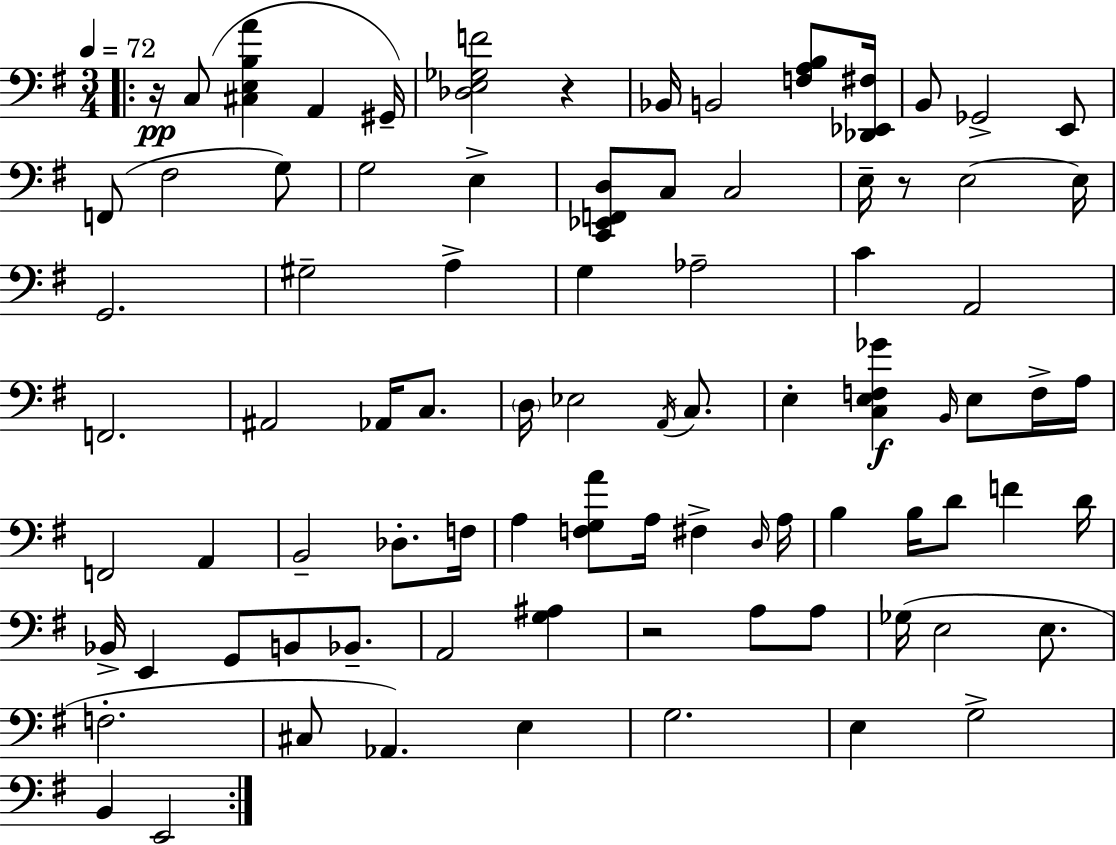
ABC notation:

X:1
T:
M:3/4
L:1/8
Q:1/4=72
K:G clef=bass
|: !pp!z/2 (C, [^C,E,B,A]2 A,,2 !tenuto!^G,,/2) | [_D,E,_G,=F]4 z2 | _B,,/2 =B,,4 [=F,A,=B,] [_D,,_E,,^F,]/2 | B,, !accent!_G,,4 E,, |
(=F,, ^F,4 G,) | G,4 !accent!E,2 | [C,,_E,,=F,,D,] C, C,4 | !tenuto!E,/2 z E,4- E,/2 |
G,,6 | !tenuto!^G,4 !accent!A,2 | G,2 !tenuto!_A,4 | C2 A,,4 |
=F,,6 | ^A,,4 _A,,/2 C,3/2 | D,/2 _E,4 {/A,,/2} C,3/2 | .E,2 !f![C,E,=F,_G]2 {B,,/2} E, !accent!=F,/2 A,/2 |
=F,,4 A,,2 | !tenuto!B,,4 ._D,3/2 =F,/2 | A,2 [=F,G,A] A,/2 !accent!^F,2 {D,/2} A,/2 | B,2 B,/2 D =F2 D/2 |
!accent!_B,,/2 E,,2 G,, =B,, !tenuto!_B,,3/2 | A,,4 [G,^A,]2 | z4 A, A, | (_G,/2 E,4 E,3/2 |
.=F,6 | ^C, _A,,3) E,2 | G,6 | E,2 !accent!G,4 |
B,,2 E,,4 :|